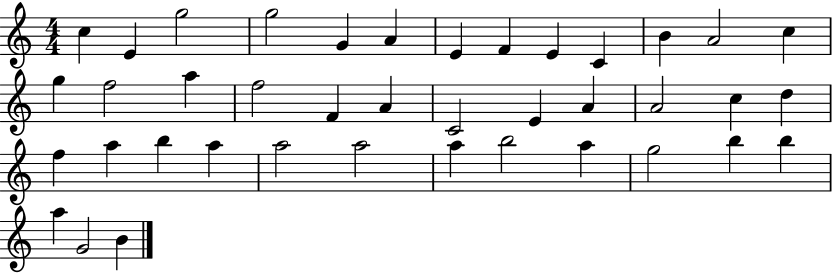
{
  \clef treble
  \numericTimeSignature
  \time 4/4
  \key c \major
  c''4 e'4 g''2 | g''2 g'4 a'4 | e'4 f'4 e'4 c'4 | b'4 a'2 c''4 | \break g''4 f''2 a''4 | f''2 f'4 a'4 | c'2 e'4 a'4 | a'2 c''4 d''4 | \break f''4 a''4 b''4 a''4 | a''2 a''2 | a''4 b''2 a''4 | g''2 b''4 b''4 | \break a''4 g'2 b'4 | \bar "|."
}